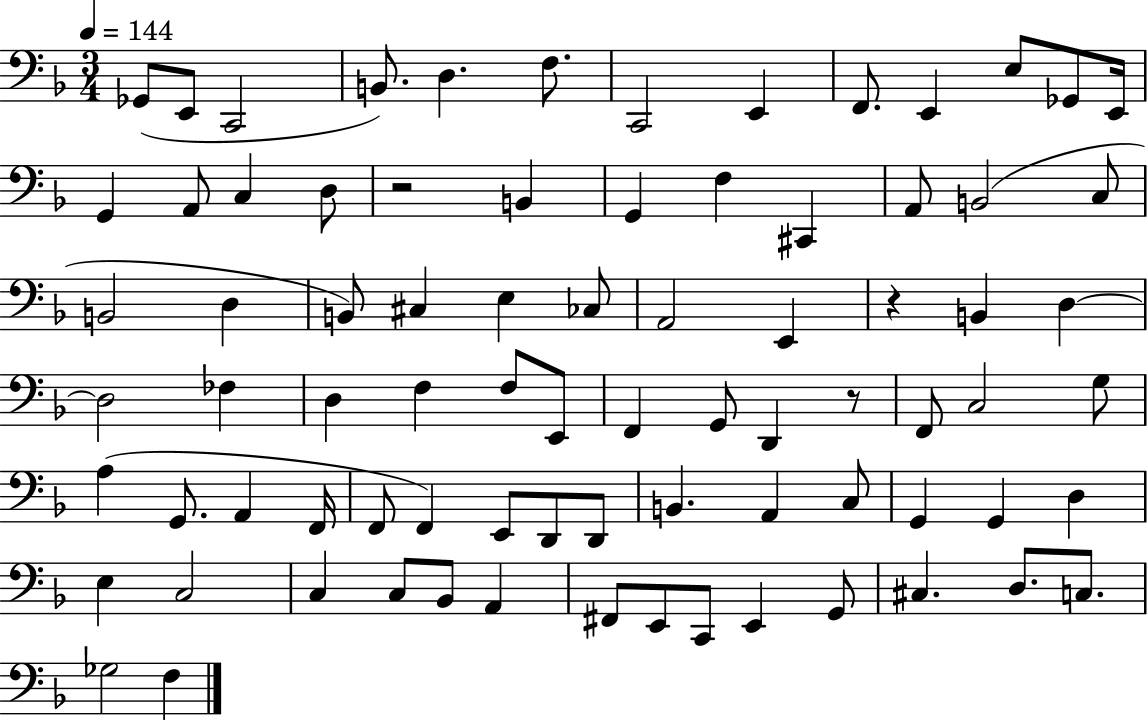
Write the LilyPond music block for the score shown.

{
  \clef bass
  \numericTimeSignature
  \time 3/4
  \key f \major
  \tempo 4 = 144
  ges,8( e,8 c,2 | b,8.) d4. f8. | c,2 e,4 | f,8. e,4 e8 ges,8 e,16 | \break g,4 a,8 c4 d8 | r2 b,4 | g,4 f4 cis,4 | a,8 b,2( c8 | \break b,2 d4 | b,8) cis4 e4 ces8 | a,2 e,4 | r4 b,4 d4~ | \break d2 fes4 | d4 f4 f8 e,8 | f,4 g,8 d,4 r8 | f,8 c2 g8 | \break a4( g,8. a,4 f,16 | f,8 f,4) e,8 d,8 d,8 | b,4. a,4 c8 | g,4 g,4 d4 | \break e4 c2 | c4 c8 bes,8 a,4 | fis,8 e,8 c,8 e,4 g,8 | cis4. d8. c8. | \break ges2 f4 | \bar "|."
}